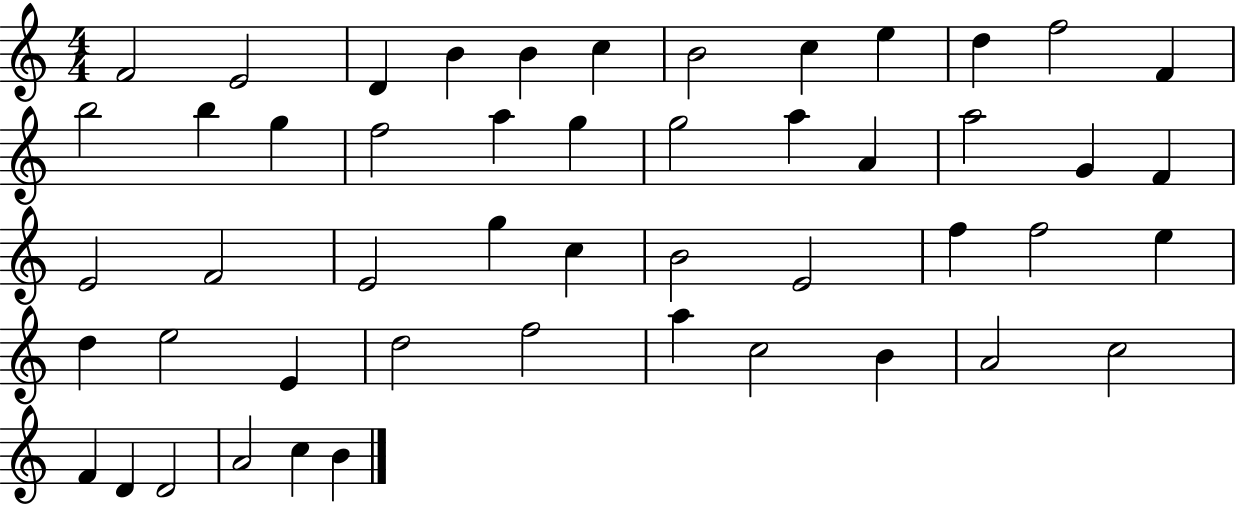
X:1
T:
M:4/4
L:1/8
K:C
F4 E4 | D2 B2 B2 c2 | B4 c2 e2 | d2 f4 F2 |
b4 b2 g2 | f4 a2 g2 | g4 a2 A2 | a4 G2 F2 |
E4 F4 | E4 g2 c2 | B4 E4 | f2 f4 e2 |
d2 e4 E2 | d4 f4 | a2 c4 B2 | A4 c4 |
F2 D2 D4 | A4 c2 B2 |]